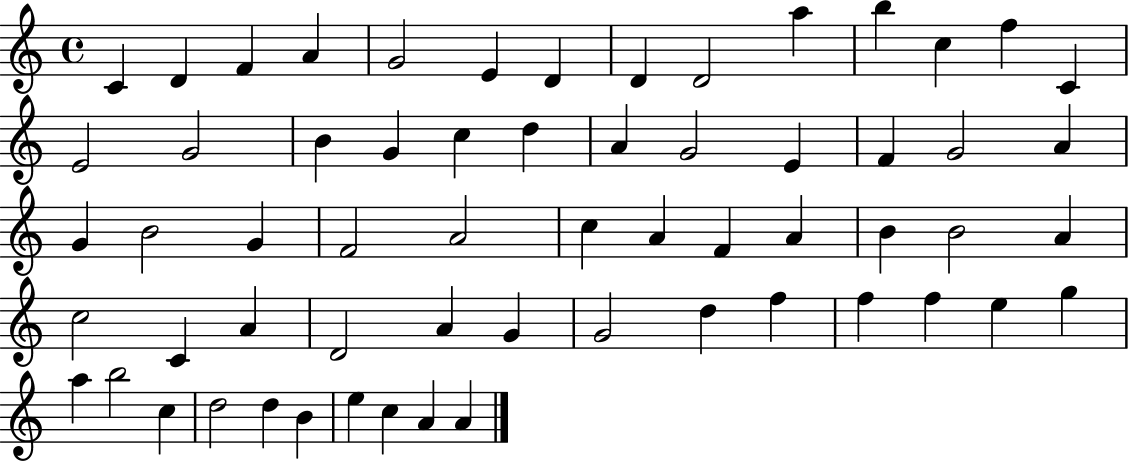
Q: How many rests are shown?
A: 0